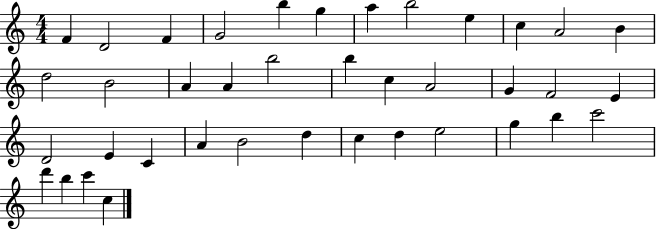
F4/q D4/h F4/q G4/h B5/q G5/q A5/q B5/h E5/q C5/q A4/h B4/q D5/h B4/h A4/q A4/q B5/h B5/q C5/q A4/h G4/q F4/h E4/q D4/h E4/q C4/q A4/q B4/h D5/q C5/q D5/q E5/h G5/q B5/q C6/h D6/q B5/q C6/q C5/q